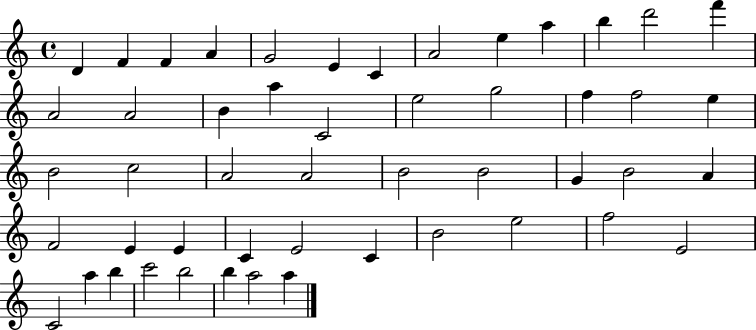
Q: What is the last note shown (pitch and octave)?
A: A5